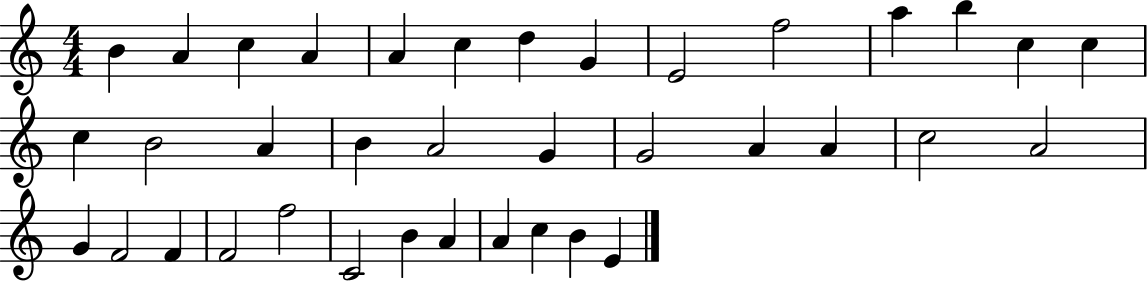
B4/q A4/q C5/q A4/q A4/q C5/q D5/q G4/q E4/h F5/h A5/q B5/q C5/q C5/q C5/q B4/h A4/q B4/q A4/h G4/q G4/h A4/q A4/q C5/h A4/h G4/q F4/h F4/q F4/h F5/h C4/h B4/q A4/q A4/q C5/q B4/q E4/q